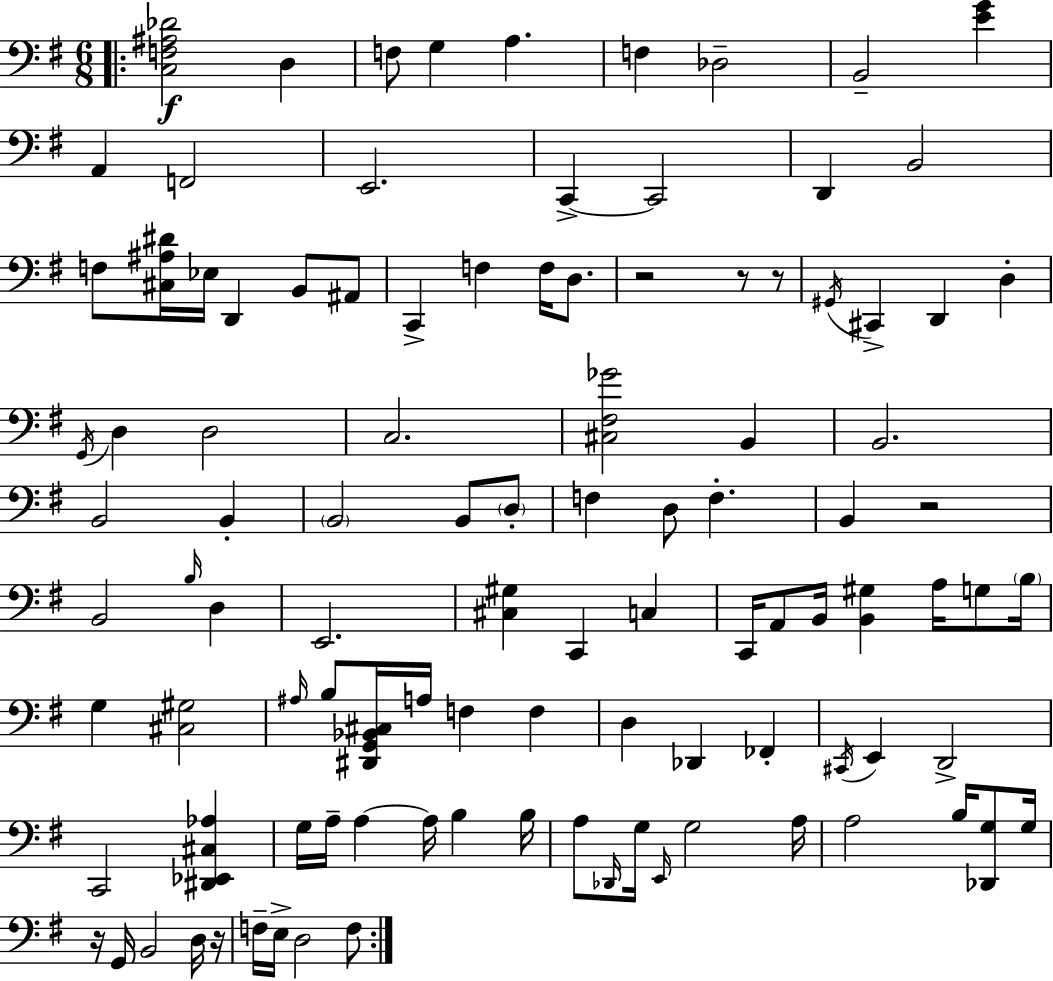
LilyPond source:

{
  \clef bass
  \numericTimeSignature
  \time 6/8
  \key g \major
  \repeat volta 2 { \bar ".|:" <c f ais des'>2\f d4 | f8 g4 a4. | f4 des2-- | b,2-- <e' g'>4 | \break a,4 f,2 | e,2. | c,4->~ c,2 | d,4 b,2 | \break f8 <cis ais dis'>16 ees16 d,4 b,8 ais,8 | c,4-> f4 f16 d8. | r2 r8 r8 | \acciaccatura { gis,16 } cis,4-> d,4 d4-. | \break \acciaccatura { g,16 } d4 d2 | c2. | <cis fis ges'>2 b,4 | b,2. | \break b,2 b,4-. | \parenthesize b,2 b,8 \parenthesize d8-. | f4 d8 f4.-. | b,4 r2 | \break b,2 \grace { b16 } d4 | e,2. | <cis gis>4 c,4 c4 | c,16 a,8 b,16 <b, gis>4 a16 g8 \parenthesize b16 | \break g4 <cis gis>2 | \grace { ais16 } b8 <dis, g, bes, cis>16 a16 f4 f4 | d4 des,4 fes,4-. | \acciaccatura { cis,16 } e,4 d,2-> | \break c,2 <dis, ees, cis aes>4 | g16 a16-- a4~ a16 b4 b16 | a8 \grace { des,16 } g16 \grace { e,16 } g2 a16 | a2 b16 <des, g>8 g16 | \break r16 g,16 b,2 d16 r16 | f16-- e16-> d2 f8 | }
}